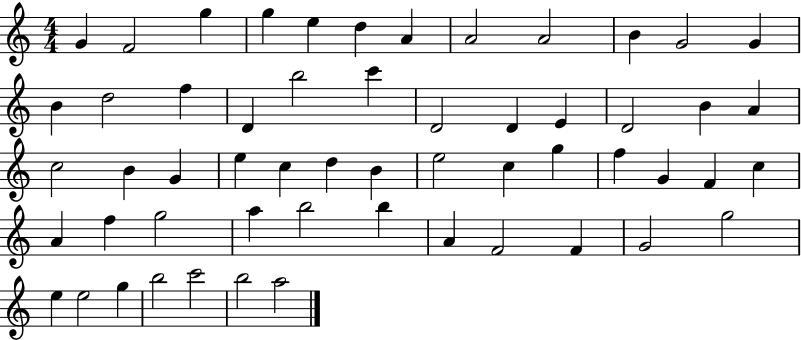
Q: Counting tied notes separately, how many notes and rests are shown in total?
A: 56